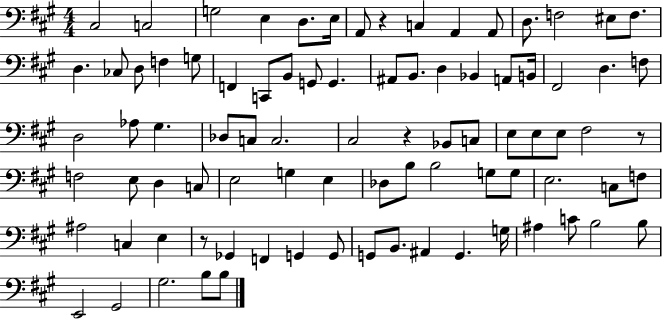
{
  \clef bass
  \numericTimeSignature
  \time 4/4
  \key a \major
  cis2 c2 | g2 e4 d8. e16 | a,8 r4 c4 a,4 a,8 | d8. f2 eis8 f8. | \break d4. ces8 d8 f4 g8 | f,4 c,8 b,8 g,8 g,4. | ais,8 b,8. d4 bes,4 a,8 b,16 | fis,2 d4. f8 | \break d2 aes8 gis4. | des8 c8 c2. | cis2 r4 bes,8 c8 | e8 e8 e8 fis2 r8 | \break f2 e8 d4 c8 | e2 g4 e4 | des8 b8 b2 g8 g8 | e2. c8 f8 | \break ais2 c4 e4 | r8 ges,4 f,4 g,4 g,8 | g,8 b,8. ais,4 g,4. g16 | ais4 c'8 b2 b8 | \break e,2 gis,2 | gis2. b8 b8 | \bar "|."
}